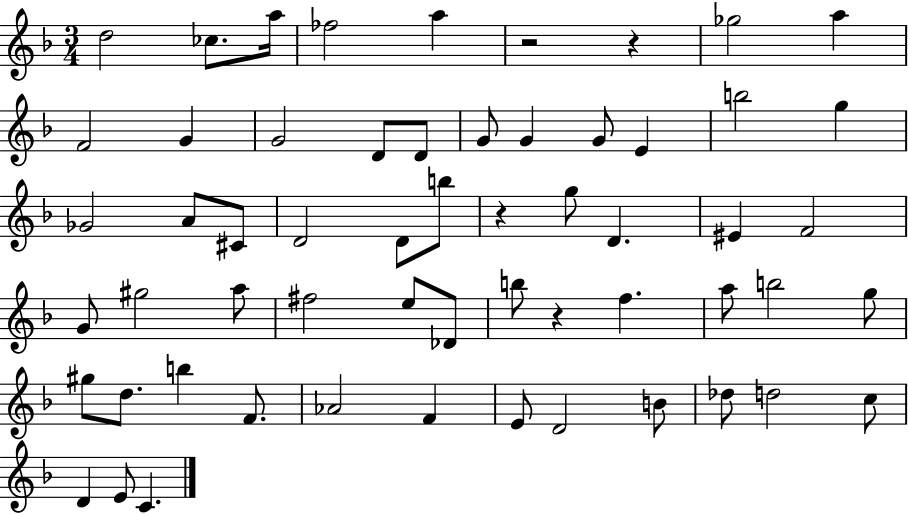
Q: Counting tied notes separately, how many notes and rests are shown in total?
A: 58